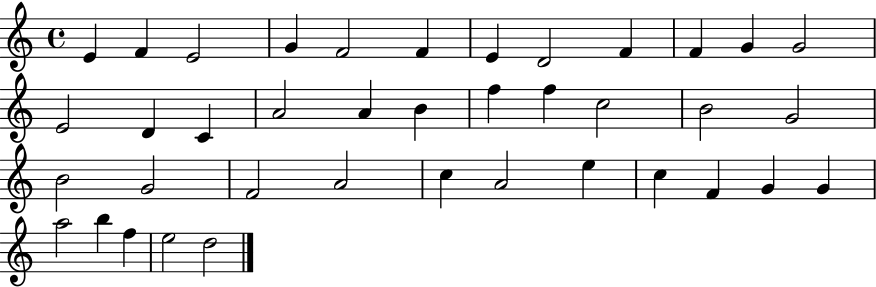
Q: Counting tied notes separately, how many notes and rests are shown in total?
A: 39